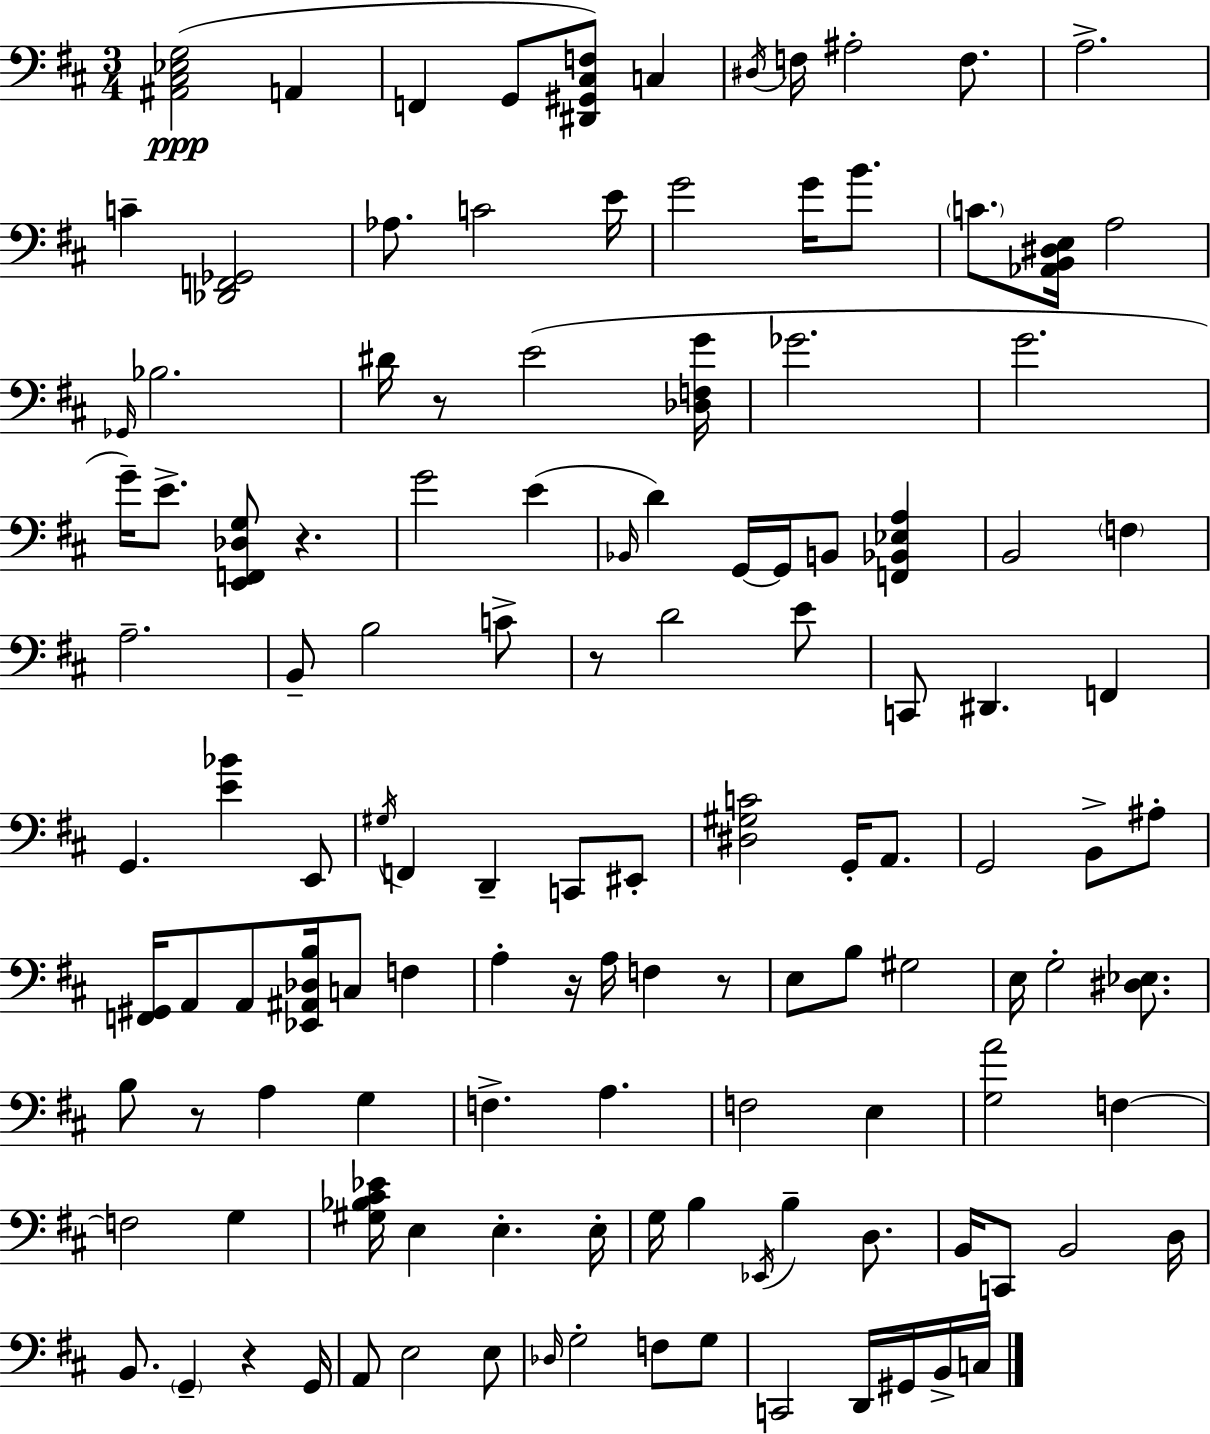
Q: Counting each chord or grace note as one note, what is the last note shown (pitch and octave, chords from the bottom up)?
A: C3